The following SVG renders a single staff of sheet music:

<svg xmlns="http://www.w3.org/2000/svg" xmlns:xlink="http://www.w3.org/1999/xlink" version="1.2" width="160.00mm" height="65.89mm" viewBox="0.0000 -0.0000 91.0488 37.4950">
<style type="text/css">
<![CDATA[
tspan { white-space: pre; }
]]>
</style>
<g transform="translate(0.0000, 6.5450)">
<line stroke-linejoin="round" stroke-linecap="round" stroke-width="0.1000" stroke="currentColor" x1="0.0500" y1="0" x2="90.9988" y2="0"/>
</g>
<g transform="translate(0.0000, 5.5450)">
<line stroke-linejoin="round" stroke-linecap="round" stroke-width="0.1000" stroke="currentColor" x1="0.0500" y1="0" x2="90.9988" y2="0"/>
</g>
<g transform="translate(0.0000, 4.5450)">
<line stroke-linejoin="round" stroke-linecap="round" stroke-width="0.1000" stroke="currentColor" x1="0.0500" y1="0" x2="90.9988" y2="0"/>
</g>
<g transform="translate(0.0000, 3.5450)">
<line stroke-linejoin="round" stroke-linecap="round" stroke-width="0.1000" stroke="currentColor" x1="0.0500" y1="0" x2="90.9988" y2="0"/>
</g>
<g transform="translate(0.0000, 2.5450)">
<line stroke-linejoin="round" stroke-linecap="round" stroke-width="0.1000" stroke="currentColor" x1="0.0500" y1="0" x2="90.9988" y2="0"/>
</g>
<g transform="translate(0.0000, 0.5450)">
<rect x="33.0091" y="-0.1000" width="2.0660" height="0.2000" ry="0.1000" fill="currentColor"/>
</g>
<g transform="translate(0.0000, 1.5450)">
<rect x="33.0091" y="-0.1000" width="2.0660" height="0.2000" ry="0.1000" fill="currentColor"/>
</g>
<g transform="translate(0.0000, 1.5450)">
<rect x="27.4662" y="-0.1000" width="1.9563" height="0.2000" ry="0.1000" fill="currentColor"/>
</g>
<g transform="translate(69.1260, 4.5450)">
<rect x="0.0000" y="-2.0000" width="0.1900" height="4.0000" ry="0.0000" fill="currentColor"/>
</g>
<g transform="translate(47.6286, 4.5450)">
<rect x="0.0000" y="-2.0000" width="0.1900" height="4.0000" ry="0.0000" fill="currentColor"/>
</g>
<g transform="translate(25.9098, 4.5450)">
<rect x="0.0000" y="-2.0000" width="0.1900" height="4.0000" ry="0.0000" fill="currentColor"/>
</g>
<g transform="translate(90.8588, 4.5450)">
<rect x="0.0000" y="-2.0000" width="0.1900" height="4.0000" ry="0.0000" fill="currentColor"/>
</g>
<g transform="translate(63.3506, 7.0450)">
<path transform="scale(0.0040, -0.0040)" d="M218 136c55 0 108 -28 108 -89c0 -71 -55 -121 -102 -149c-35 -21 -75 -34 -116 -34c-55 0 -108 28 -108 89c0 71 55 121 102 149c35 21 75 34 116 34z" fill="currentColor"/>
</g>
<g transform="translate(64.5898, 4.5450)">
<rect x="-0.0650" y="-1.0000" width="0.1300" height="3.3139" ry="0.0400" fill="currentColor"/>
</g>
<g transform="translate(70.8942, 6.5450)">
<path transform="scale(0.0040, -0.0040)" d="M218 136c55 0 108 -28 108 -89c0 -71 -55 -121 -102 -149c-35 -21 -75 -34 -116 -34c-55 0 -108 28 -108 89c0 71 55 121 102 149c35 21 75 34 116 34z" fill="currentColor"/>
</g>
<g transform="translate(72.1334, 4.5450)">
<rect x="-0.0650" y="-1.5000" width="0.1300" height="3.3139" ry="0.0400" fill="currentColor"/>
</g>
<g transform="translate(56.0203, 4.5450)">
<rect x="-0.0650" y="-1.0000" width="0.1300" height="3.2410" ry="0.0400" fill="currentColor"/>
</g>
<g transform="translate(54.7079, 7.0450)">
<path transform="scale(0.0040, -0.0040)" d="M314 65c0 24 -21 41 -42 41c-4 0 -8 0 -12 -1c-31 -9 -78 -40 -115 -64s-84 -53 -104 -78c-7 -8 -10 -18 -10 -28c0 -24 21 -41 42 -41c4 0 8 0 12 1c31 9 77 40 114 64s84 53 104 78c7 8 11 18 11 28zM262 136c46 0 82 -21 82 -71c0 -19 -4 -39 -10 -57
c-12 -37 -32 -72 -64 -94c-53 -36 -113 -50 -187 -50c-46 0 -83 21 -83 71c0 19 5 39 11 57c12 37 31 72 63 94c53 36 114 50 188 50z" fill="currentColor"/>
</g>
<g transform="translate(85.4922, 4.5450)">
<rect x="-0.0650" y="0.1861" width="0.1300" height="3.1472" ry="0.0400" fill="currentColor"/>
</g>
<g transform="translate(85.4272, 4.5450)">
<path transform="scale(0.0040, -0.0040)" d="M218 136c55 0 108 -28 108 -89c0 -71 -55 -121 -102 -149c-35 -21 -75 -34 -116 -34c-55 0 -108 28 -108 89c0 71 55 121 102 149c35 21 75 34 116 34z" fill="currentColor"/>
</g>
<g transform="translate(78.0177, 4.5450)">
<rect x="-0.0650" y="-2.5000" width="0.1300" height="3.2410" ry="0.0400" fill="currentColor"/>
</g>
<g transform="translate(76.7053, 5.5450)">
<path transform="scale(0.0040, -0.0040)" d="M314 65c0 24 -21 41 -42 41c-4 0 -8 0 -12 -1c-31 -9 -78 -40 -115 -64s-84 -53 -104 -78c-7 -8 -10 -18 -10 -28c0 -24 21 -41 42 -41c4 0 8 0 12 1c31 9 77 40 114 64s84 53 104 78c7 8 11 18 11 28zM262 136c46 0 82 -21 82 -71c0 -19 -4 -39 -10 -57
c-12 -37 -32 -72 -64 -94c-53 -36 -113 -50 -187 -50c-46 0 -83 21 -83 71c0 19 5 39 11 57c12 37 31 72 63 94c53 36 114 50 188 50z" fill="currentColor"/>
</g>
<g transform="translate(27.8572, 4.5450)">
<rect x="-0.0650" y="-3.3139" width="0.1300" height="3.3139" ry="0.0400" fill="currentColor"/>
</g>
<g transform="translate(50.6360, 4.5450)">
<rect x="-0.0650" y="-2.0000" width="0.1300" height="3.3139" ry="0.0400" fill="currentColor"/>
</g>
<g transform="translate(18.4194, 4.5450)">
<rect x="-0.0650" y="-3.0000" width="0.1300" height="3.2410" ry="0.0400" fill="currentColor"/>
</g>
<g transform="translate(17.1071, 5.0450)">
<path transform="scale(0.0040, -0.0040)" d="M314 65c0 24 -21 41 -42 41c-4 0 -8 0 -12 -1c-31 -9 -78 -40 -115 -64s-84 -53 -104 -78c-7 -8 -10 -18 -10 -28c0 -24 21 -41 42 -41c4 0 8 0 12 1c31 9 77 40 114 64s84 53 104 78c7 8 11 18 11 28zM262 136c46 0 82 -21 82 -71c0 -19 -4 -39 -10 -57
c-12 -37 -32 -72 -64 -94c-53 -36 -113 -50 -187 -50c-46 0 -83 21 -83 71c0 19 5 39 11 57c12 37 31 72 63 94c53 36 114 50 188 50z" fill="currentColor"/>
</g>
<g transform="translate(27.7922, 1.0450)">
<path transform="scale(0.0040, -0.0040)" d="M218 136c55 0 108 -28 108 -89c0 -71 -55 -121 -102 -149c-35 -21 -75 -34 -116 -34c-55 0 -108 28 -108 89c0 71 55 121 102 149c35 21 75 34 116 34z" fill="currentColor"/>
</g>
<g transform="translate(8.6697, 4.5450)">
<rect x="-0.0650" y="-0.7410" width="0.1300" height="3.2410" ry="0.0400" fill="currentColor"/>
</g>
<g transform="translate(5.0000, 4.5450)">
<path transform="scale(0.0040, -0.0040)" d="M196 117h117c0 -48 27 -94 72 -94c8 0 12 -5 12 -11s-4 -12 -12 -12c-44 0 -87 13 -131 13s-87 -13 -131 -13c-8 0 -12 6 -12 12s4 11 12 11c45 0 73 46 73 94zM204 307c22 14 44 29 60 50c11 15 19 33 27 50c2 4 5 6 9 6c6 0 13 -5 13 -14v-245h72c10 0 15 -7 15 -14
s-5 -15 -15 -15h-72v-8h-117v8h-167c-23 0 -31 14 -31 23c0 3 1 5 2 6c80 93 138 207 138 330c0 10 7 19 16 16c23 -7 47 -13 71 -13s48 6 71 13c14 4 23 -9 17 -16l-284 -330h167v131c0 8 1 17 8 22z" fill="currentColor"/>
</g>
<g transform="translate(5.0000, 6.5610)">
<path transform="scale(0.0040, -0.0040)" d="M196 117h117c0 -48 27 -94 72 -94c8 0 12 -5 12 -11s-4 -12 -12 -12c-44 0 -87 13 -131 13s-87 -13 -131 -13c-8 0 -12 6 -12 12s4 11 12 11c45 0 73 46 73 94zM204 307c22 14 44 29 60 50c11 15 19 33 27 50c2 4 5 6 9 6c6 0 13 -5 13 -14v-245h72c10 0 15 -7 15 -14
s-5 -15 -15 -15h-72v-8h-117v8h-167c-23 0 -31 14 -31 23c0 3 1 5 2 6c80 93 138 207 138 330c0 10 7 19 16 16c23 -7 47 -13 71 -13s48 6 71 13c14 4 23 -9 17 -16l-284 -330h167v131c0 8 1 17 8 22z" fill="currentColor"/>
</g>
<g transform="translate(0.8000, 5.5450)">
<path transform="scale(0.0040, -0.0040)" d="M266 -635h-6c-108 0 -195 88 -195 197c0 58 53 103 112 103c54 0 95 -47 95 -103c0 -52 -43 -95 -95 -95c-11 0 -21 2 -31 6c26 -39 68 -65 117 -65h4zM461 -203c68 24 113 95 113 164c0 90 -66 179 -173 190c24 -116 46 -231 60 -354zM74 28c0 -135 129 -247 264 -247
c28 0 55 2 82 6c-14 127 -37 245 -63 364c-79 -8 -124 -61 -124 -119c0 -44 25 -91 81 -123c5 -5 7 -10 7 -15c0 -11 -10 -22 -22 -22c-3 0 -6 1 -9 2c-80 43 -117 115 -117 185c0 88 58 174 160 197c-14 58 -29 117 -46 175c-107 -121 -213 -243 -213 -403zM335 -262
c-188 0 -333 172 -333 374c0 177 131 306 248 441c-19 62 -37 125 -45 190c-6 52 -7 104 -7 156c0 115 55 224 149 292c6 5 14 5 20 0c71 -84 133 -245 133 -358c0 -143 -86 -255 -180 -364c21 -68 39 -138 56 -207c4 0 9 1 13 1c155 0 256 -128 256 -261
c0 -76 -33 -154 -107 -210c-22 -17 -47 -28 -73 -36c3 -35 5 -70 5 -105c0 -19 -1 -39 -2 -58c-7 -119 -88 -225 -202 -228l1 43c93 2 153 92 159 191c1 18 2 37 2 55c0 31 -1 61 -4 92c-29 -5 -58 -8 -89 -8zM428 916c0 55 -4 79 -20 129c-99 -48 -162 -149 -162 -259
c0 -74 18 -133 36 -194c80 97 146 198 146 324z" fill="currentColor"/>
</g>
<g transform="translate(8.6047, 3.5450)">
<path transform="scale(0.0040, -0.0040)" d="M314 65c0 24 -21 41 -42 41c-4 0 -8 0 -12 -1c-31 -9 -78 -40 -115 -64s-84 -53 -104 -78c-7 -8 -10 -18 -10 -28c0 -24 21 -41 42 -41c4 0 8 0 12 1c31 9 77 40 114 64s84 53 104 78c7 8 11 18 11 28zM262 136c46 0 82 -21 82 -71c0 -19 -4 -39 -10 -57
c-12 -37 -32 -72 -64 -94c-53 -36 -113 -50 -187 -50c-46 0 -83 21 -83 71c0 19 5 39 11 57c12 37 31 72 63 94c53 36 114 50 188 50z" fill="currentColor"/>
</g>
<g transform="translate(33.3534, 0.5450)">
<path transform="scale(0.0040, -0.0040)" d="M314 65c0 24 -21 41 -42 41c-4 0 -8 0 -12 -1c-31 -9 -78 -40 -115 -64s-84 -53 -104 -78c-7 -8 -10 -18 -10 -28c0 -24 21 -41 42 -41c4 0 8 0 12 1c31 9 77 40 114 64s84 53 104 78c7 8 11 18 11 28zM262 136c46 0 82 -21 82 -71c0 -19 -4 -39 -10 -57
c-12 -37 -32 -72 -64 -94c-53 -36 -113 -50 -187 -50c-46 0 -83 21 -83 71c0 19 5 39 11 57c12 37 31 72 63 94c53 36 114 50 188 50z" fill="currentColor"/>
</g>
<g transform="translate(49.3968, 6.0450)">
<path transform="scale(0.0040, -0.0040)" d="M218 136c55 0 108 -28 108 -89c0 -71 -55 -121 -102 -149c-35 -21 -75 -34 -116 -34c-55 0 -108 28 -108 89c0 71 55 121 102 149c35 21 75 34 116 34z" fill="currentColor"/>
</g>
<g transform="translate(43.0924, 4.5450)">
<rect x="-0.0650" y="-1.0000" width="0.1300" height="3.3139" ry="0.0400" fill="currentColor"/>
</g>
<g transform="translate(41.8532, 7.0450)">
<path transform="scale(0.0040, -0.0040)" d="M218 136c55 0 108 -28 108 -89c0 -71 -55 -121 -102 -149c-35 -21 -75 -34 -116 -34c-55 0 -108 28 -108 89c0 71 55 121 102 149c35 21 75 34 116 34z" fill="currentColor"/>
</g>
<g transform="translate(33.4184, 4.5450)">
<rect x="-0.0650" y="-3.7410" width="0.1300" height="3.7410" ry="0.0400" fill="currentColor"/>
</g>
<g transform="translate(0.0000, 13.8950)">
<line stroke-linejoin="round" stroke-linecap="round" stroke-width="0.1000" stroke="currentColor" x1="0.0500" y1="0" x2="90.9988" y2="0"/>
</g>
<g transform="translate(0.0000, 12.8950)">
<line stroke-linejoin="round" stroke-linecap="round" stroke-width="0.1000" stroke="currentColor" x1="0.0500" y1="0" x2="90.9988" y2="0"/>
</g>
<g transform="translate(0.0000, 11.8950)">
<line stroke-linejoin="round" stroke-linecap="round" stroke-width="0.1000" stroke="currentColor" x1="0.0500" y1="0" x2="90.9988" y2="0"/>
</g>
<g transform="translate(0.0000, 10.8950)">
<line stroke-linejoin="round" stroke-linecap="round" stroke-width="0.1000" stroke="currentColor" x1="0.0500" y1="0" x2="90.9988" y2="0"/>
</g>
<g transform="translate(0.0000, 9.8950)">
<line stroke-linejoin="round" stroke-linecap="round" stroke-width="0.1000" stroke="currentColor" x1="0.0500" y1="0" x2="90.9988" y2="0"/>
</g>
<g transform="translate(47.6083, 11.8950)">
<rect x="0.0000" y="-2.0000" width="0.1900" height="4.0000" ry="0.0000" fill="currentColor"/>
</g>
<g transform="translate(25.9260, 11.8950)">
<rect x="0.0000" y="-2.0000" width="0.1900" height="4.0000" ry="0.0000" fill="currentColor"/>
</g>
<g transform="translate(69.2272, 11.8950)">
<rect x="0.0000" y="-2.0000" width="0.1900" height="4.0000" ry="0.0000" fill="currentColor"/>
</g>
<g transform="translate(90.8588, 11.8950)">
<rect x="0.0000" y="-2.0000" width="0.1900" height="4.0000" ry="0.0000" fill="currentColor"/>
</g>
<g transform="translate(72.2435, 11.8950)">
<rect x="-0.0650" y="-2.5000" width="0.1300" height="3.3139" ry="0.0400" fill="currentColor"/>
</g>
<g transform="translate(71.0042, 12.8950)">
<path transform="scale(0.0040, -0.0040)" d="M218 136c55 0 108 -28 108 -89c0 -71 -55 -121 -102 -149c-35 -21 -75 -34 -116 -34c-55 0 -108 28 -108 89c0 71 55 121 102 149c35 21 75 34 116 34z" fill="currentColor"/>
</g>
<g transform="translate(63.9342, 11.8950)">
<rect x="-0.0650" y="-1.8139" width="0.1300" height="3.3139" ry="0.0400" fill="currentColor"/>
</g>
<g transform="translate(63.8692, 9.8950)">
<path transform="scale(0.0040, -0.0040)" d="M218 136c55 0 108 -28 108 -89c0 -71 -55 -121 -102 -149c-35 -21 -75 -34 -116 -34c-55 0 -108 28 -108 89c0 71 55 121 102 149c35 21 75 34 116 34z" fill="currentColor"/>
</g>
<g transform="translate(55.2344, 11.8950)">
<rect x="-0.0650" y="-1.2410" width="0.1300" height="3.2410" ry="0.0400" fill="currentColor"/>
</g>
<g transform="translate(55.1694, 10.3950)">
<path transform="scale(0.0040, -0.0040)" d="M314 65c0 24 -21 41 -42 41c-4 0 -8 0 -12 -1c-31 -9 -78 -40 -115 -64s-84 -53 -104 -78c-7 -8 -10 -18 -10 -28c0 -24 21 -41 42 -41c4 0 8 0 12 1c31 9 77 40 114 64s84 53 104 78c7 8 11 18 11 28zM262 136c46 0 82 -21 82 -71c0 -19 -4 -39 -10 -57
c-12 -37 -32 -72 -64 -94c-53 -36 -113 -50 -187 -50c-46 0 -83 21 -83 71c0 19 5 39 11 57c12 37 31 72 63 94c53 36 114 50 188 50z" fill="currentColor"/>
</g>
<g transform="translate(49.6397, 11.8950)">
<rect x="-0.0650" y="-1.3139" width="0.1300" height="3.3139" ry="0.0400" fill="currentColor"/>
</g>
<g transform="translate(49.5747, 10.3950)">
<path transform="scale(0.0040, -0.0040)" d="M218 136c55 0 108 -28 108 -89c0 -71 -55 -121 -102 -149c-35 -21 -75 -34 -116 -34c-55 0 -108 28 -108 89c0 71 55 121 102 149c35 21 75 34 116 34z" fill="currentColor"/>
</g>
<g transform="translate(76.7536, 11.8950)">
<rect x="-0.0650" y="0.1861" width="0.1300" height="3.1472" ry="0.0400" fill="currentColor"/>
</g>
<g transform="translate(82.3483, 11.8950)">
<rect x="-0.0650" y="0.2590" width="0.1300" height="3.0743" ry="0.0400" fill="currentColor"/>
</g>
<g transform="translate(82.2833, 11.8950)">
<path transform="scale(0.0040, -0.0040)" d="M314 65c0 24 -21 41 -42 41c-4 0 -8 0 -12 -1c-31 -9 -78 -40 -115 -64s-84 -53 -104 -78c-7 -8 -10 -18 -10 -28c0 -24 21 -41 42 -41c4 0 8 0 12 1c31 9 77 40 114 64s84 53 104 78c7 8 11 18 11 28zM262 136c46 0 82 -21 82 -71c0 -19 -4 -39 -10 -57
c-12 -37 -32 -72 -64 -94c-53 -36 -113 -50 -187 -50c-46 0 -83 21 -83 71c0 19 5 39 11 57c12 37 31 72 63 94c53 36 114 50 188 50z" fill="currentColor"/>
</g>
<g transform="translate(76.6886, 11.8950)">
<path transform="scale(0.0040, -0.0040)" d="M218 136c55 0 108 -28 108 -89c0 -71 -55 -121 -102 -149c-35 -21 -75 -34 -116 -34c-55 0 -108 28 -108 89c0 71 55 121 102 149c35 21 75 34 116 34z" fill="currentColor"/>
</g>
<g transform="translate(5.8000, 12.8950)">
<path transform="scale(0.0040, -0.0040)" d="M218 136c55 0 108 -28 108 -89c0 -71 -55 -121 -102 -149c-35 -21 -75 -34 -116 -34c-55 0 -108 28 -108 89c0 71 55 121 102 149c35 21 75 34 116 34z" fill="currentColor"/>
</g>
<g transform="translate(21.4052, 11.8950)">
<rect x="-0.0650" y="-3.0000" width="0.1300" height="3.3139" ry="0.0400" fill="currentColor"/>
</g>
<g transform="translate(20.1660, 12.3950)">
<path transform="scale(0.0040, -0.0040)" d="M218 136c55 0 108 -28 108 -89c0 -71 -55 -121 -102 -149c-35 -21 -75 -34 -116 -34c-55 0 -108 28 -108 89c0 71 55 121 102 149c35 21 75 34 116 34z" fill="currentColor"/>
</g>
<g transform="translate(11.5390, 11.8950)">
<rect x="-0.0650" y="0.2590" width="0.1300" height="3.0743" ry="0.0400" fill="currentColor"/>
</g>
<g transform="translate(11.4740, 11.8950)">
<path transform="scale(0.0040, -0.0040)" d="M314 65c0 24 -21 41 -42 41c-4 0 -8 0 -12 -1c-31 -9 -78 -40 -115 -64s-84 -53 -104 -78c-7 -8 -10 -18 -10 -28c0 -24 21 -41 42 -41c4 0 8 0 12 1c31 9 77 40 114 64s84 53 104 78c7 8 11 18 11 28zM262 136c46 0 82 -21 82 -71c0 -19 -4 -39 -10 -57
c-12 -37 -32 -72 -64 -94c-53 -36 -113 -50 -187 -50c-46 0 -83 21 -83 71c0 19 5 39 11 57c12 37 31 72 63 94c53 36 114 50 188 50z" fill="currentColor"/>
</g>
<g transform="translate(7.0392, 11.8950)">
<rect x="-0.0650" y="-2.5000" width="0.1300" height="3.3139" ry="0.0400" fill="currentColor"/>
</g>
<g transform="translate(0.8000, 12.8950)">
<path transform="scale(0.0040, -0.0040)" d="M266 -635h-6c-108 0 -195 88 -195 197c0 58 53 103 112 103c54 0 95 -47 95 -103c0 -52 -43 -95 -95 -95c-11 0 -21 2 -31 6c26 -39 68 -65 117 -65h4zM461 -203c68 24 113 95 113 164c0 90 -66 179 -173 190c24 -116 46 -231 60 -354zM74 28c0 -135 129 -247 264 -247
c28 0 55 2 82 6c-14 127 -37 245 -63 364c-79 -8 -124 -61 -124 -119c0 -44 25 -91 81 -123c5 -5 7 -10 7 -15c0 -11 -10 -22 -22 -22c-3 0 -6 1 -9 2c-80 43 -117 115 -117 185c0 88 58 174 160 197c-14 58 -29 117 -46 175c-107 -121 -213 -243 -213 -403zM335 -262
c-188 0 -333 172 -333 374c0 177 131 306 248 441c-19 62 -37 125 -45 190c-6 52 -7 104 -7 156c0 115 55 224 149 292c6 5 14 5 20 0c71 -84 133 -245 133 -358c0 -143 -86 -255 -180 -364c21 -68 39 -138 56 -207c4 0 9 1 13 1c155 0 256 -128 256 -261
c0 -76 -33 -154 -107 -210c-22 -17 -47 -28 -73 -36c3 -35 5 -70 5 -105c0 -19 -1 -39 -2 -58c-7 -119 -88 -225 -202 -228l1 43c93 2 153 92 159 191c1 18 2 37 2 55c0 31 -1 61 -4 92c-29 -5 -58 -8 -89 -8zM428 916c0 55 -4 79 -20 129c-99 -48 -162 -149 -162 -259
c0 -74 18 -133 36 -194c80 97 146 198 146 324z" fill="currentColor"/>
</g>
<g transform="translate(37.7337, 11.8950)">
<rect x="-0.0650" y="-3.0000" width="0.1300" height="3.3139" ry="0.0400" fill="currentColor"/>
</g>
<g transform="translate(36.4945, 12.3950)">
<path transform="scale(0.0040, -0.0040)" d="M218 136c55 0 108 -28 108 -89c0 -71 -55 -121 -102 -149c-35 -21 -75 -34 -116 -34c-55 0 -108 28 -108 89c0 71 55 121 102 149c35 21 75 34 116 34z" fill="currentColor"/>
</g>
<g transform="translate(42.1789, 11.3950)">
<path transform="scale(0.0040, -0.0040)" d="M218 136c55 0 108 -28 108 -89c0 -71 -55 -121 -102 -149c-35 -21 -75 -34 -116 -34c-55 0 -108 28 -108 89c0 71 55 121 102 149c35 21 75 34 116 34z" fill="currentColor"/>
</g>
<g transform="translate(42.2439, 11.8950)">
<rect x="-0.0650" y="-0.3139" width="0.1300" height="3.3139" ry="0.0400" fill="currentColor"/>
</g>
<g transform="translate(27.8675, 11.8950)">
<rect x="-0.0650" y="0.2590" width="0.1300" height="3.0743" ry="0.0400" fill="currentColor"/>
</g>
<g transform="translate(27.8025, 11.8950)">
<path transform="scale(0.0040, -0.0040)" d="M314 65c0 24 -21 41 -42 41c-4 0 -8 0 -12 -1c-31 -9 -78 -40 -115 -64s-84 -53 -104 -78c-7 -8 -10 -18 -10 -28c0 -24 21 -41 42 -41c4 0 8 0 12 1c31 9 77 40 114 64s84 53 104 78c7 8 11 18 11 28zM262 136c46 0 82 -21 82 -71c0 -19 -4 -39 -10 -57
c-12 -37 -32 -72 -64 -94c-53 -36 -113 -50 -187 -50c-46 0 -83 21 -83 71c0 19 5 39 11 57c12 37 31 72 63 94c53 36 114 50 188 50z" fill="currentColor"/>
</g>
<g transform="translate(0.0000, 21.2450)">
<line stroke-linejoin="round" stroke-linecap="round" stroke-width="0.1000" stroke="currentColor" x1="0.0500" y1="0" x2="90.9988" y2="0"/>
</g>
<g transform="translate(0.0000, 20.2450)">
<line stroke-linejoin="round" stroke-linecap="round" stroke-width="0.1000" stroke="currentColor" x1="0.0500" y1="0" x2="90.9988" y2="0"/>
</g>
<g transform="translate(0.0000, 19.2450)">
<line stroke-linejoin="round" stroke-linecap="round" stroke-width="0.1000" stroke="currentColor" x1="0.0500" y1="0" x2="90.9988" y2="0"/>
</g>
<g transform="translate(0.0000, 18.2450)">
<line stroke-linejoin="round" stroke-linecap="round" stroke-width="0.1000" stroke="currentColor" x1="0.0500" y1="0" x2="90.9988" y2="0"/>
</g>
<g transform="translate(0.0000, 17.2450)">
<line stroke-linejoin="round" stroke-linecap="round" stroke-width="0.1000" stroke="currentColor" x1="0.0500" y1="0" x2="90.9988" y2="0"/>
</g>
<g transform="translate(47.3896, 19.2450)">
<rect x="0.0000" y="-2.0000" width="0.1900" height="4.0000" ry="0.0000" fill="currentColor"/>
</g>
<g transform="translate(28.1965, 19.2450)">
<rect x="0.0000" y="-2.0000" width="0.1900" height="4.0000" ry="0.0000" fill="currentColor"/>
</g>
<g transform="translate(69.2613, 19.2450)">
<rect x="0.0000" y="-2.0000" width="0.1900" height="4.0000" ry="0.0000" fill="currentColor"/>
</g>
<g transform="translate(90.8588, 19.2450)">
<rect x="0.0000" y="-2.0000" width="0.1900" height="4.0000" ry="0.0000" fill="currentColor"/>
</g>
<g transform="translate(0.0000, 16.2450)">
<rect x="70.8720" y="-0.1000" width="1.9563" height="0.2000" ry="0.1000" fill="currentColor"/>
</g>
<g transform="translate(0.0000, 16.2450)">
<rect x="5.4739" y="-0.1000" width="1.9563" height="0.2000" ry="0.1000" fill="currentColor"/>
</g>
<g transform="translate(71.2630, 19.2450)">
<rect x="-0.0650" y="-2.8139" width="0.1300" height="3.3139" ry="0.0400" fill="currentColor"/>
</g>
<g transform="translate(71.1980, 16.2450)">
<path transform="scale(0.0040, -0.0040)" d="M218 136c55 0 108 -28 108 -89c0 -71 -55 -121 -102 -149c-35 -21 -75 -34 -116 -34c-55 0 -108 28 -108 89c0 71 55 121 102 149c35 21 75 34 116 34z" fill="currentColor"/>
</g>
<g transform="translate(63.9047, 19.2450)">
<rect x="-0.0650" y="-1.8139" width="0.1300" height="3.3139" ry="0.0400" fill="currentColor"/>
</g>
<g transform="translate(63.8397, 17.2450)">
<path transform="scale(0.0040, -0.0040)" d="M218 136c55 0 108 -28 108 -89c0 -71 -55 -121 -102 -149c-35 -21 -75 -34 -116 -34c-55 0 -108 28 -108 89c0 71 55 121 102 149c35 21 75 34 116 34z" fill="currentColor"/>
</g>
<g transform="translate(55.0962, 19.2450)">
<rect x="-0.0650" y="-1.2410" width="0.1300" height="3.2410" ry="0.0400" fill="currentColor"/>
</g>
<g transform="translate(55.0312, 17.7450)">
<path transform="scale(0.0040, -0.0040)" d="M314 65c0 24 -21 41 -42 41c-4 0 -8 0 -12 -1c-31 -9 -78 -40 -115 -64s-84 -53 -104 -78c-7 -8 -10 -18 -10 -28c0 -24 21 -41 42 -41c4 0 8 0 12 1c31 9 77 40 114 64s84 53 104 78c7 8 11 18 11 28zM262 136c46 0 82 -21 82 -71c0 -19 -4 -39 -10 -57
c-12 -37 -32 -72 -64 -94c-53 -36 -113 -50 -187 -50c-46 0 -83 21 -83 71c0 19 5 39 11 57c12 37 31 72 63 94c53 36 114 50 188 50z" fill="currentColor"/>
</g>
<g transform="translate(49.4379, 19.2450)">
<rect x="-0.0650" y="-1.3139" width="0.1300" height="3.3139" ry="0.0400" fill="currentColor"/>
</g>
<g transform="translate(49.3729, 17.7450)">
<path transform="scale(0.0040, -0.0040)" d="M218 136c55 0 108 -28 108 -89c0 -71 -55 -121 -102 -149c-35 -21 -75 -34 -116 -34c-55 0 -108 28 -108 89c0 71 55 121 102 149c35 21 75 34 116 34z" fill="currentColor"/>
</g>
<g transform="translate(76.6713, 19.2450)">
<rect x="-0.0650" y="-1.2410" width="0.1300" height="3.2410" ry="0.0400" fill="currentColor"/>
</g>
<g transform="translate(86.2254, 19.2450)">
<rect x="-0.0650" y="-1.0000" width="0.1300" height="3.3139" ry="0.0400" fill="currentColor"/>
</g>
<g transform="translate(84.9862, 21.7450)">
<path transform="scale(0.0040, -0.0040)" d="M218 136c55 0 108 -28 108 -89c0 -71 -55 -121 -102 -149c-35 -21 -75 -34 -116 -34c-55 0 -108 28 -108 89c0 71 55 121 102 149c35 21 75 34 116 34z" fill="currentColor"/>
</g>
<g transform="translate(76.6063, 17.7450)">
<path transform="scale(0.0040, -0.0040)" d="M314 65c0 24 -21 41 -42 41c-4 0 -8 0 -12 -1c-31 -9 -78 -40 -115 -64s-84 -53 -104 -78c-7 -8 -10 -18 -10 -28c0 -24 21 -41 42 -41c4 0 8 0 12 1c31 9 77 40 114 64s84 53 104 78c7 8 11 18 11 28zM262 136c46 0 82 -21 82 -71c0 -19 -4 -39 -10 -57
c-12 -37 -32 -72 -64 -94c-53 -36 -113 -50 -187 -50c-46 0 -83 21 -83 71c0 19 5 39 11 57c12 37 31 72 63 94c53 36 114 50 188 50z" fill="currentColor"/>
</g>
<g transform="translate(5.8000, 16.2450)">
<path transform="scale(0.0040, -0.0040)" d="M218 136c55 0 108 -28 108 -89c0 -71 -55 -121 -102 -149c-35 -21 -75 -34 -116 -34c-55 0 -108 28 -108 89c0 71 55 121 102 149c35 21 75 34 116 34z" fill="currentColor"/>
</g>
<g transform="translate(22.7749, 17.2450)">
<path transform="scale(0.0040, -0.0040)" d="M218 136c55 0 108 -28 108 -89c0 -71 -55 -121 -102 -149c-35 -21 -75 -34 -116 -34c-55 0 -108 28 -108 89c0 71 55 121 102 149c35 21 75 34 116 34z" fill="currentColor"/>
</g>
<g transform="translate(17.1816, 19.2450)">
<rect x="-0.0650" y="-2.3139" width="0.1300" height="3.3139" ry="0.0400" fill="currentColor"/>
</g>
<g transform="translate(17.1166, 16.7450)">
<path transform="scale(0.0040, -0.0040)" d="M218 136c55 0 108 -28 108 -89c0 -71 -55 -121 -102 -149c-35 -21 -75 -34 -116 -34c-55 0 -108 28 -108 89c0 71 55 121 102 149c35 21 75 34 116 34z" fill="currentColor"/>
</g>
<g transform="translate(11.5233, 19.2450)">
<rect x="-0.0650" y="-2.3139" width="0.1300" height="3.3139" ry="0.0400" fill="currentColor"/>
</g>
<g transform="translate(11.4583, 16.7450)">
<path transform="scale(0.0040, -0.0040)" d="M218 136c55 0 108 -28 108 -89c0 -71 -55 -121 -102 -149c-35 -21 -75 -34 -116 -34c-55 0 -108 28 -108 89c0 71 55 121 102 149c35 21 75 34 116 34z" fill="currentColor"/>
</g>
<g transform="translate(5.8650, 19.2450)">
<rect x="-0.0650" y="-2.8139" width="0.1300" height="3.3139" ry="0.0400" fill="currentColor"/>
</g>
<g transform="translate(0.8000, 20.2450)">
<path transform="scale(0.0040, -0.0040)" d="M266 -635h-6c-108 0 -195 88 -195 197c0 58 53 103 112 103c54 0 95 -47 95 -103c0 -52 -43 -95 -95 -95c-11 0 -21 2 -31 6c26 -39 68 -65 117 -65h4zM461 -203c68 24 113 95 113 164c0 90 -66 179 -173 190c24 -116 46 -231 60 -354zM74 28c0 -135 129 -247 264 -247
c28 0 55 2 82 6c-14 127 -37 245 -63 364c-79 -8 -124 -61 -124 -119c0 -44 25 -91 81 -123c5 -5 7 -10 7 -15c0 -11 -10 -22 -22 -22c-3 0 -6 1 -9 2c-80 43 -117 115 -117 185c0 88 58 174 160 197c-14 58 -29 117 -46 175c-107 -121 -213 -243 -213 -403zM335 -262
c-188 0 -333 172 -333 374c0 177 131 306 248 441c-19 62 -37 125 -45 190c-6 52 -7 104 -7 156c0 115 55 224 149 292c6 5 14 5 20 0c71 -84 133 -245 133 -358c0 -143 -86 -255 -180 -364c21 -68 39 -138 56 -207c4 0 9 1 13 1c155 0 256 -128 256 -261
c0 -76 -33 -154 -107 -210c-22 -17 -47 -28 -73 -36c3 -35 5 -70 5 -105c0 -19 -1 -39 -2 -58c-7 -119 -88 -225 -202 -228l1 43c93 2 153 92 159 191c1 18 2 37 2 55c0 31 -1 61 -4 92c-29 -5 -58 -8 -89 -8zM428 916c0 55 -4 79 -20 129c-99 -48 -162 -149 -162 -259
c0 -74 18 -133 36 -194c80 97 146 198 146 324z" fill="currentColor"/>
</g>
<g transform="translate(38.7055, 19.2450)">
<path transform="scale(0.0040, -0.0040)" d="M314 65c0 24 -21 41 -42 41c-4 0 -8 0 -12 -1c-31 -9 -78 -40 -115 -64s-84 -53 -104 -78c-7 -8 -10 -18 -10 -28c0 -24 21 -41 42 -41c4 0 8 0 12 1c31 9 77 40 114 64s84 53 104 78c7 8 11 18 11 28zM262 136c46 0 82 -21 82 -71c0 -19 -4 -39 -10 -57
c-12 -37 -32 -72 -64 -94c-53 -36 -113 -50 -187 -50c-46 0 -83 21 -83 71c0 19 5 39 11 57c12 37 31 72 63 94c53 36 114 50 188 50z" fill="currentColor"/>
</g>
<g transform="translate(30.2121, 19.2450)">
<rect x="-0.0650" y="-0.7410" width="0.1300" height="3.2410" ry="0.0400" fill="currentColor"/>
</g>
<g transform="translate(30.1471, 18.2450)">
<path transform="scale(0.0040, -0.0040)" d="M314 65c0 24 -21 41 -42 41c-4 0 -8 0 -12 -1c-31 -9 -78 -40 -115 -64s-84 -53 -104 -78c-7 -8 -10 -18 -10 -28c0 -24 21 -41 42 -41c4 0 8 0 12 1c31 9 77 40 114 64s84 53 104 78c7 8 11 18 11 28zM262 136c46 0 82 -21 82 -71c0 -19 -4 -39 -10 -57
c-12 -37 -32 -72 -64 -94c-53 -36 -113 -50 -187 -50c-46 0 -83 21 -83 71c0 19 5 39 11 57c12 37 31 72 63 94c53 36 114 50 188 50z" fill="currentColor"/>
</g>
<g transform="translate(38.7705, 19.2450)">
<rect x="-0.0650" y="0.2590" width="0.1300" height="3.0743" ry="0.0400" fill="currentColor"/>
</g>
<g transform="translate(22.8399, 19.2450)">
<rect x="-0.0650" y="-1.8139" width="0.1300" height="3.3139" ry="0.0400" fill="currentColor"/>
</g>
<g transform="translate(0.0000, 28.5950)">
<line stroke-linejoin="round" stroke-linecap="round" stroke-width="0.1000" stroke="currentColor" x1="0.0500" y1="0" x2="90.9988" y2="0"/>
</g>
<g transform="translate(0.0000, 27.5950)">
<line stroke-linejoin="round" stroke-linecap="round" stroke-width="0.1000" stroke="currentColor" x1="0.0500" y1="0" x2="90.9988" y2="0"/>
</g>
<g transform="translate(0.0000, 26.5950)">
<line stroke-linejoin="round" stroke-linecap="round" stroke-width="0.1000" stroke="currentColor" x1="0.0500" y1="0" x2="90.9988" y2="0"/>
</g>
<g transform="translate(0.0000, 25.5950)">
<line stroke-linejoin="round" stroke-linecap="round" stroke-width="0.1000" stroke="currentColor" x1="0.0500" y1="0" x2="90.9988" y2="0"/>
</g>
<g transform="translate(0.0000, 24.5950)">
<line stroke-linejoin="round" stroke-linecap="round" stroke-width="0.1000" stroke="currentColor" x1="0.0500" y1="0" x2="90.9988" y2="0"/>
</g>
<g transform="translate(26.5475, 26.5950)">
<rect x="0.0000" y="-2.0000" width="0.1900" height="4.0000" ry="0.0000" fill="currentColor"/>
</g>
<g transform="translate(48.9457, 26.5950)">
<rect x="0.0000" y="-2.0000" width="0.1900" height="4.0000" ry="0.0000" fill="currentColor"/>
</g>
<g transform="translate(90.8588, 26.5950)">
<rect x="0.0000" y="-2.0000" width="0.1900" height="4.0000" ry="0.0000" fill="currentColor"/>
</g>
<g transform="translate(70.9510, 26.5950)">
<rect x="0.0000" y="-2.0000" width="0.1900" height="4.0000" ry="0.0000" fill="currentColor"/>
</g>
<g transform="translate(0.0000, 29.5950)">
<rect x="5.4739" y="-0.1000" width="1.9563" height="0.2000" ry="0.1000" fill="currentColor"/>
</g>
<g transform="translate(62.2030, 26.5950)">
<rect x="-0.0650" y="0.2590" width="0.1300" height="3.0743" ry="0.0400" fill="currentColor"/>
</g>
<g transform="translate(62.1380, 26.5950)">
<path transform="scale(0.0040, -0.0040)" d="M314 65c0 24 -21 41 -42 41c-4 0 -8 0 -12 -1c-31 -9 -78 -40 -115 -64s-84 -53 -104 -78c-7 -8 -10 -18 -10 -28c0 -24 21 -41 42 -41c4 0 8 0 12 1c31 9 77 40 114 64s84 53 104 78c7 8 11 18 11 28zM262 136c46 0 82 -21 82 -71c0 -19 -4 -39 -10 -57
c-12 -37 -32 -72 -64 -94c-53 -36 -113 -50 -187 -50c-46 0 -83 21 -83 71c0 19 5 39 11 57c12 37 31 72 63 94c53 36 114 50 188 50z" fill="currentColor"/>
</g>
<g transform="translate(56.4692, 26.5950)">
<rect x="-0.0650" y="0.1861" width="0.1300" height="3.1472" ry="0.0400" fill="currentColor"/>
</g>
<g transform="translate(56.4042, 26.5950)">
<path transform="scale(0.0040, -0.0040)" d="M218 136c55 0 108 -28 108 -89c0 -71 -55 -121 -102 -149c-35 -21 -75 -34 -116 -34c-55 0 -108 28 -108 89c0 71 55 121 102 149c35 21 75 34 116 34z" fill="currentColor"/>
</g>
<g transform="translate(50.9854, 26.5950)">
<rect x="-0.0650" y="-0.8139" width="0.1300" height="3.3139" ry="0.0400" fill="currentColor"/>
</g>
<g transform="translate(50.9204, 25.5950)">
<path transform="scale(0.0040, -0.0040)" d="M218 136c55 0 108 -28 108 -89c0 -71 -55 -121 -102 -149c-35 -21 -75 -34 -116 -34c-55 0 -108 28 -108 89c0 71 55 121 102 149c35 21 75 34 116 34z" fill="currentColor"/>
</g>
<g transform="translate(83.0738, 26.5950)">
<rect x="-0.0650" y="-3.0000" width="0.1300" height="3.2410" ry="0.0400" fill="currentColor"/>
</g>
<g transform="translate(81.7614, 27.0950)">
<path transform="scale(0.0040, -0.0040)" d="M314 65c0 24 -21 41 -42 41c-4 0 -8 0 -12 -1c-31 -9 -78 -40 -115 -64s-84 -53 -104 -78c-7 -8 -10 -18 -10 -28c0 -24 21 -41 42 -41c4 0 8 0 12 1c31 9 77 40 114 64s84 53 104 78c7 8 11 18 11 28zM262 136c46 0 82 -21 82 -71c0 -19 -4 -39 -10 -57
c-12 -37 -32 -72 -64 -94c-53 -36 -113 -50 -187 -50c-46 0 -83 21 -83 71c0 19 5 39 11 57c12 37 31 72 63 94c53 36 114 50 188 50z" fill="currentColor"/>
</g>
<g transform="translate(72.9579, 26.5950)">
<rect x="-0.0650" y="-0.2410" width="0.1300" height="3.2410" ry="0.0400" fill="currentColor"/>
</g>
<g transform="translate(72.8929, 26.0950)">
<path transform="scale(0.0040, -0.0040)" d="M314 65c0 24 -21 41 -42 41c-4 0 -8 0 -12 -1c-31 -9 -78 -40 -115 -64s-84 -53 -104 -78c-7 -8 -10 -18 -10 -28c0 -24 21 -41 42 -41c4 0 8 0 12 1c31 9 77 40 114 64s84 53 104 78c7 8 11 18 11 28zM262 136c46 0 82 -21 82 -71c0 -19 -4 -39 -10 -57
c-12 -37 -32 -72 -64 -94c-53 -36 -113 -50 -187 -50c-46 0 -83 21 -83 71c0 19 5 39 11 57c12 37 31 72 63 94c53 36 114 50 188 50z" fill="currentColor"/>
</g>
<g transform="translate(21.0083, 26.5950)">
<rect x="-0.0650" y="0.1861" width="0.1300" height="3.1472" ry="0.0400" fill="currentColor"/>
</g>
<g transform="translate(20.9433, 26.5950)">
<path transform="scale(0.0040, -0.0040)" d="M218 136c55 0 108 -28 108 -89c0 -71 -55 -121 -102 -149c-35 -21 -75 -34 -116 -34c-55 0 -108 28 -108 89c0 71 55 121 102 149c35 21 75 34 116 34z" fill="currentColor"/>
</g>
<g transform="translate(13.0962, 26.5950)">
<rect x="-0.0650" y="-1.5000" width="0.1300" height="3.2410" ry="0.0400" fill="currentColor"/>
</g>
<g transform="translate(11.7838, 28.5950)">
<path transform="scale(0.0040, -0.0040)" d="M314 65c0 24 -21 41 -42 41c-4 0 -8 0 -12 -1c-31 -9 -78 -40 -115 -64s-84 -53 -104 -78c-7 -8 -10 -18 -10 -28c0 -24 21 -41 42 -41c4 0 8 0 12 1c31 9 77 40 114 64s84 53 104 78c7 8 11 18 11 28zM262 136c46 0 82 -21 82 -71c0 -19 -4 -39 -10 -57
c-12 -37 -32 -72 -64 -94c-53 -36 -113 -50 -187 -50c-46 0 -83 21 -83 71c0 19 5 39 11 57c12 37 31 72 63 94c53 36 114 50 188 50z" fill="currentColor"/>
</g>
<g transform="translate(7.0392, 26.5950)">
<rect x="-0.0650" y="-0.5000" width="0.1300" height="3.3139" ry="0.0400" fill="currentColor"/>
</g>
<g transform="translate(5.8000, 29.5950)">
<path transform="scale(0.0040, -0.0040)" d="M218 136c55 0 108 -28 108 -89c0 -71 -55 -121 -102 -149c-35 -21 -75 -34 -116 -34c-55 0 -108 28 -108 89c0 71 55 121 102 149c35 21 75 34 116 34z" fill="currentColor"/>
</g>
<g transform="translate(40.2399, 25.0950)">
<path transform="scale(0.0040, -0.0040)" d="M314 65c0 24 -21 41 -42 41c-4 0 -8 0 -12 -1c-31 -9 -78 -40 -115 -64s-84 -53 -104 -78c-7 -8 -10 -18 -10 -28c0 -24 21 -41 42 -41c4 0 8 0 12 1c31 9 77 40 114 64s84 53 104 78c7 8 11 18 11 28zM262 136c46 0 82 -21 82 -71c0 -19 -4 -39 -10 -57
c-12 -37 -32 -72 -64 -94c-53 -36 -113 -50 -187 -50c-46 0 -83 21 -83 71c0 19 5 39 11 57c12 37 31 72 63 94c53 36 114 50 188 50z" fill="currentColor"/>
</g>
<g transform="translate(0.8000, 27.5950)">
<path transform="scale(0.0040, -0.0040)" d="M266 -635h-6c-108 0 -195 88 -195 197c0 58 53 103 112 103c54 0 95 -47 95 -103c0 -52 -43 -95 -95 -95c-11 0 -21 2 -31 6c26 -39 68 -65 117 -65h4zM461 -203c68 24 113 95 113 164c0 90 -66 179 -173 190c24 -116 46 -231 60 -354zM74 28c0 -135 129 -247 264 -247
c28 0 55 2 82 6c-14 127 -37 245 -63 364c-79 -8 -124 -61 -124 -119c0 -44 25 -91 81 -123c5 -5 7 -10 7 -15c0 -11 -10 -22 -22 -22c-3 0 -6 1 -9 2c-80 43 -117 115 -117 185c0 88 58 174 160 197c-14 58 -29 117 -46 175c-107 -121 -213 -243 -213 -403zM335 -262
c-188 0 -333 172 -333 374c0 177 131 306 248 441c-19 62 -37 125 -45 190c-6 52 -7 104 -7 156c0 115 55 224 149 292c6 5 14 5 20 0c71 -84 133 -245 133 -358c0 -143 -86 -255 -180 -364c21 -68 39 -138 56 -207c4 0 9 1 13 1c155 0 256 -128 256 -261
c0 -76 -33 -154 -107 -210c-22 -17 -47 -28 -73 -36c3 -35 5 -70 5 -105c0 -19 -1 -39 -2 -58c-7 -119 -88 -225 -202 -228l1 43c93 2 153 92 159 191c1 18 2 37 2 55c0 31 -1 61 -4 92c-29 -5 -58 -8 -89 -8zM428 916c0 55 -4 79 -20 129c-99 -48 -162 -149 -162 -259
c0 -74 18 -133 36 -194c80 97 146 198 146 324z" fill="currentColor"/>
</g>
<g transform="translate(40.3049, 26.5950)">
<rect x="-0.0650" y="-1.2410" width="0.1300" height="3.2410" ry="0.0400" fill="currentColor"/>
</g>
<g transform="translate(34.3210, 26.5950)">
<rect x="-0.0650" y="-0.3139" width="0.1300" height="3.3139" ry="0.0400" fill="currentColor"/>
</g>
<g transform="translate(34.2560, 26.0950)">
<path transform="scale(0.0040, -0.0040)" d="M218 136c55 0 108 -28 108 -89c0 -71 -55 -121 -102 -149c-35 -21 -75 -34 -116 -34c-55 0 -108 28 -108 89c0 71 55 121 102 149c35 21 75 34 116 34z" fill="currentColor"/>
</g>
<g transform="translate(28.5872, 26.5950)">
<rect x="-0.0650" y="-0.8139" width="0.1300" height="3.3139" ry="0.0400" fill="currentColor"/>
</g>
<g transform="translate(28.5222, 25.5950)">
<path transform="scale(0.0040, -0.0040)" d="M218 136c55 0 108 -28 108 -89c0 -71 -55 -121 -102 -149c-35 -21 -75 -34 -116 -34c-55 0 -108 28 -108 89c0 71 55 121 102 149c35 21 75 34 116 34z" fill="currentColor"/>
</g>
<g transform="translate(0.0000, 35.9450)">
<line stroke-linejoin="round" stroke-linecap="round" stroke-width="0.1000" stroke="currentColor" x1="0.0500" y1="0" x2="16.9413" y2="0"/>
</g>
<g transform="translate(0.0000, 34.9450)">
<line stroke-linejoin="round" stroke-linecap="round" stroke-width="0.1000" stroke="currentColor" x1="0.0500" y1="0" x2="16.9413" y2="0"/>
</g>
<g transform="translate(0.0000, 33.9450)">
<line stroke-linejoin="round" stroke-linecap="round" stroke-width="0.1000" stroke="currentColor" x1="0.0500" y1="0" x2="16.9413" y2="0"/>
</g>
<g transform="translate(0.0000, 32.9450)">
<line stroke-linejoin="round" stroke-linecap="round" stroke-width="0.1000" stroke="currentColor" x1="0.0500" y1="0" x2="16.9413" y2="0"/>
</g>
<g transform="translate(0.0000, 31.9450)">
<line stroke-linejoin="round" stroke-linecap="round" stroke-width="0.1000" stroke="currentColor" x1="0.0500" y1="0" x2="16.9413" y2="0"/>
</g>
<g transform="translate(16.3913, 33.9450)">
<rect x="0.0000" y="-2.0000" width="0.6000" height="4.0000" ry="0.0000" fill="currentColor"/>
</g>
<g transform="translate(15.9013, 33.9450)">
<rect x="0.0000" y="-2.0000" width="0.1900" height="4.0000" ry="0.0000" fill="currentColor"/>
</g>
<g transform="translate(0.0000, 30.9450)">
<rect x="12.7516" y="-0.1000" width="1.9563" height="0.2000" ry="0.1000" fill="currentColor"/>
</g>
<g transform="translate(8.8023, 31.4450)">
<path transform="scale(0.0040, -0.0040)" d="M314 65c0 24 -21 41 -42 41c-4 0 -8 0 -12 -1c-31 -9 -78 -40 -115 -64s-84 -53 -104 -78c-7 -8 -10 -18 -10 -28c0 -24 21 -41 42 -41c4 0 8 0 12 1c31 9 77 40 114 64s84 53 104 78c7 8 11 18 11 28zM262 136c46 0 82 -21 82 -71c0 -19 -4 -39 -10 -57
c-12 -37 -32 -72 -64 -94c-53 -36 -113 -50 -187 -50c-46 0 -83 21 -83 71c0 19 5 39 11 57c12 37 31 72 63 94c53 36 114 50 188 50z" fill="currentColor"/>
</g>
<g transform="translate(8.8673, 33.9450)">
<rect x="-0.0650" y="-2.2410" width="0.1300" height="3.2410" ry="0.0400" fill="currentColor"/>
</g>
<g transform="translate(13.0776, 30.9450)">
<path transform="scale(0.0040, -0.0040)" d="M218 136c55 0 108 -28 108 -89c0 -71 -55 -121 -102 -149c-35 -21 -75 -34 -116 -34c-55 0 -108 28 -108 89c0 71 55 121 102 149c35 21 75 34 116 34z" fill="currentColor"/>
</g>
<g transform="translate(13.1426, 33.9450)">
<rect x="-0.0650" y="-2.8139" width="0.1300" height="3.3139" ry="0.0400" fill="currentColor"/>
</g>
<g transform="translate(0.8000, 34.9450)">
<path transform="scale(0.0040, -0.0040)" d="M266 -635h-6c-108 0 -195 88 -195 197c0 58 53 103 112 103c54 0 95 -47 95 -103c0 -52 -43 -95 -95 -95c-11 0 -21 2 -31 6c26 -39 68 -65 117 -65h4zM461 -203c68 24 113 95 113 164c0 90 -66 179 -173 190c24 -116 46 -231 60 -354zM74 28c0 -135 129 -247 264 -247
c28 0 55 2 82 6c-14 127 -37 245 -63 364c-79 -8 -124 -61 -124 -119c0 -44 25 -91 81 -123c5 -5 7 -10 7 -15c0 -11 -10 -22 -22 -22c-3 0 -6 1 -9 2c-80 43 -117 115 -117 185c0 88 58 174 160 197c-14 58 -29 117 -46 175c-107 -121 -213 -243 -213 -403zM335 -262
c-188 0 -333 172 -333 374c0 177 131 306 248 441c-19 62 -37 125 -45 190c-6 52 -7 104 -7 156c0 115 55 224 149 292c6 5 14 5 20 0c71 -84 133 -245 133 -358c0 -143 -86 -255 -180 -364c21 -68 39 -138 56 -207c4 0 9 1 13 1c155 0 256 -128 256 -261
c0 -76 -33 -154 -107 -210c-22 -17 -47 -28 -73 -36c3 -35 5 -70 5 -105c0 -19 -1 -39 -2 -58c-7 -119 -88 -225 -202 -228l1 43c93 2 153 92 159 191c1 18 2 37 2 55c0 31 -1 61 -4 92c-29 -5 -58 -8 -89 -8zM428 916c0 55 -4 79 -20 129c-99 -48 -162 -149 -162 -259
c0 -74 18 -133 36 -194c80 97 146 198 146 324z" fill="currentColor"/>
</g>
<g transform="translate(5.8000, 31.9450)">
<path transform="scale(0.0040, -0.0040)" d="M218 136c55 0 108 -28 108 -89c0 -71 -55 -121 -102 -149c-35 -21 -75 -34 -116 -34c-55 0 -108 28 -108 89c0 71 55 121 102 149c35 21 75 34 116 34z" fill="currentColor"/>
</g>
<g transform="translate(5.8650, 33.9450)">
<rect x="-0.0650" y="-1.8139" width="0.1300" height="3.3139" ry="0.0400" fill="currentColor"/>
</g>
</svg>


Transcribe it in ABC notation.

X:1
T:
M:4/4
L:1/8
K:C
d4 A4 | b2 c'4 D2 | F2 D4 D2 | E2 G4 B2 |
G2 B4 A2 | B4 A2 c2 | e2 e4 f2 | G2 B2 B4 |
a2 g2 g2 f2 | d4 B4 | e2 e4 f2 | a2 e4 D2 |
C2 E4 B2 | d2 c2 e4 | d2 B2 B4 | c4 A4 |
f2 g4 a2 |]